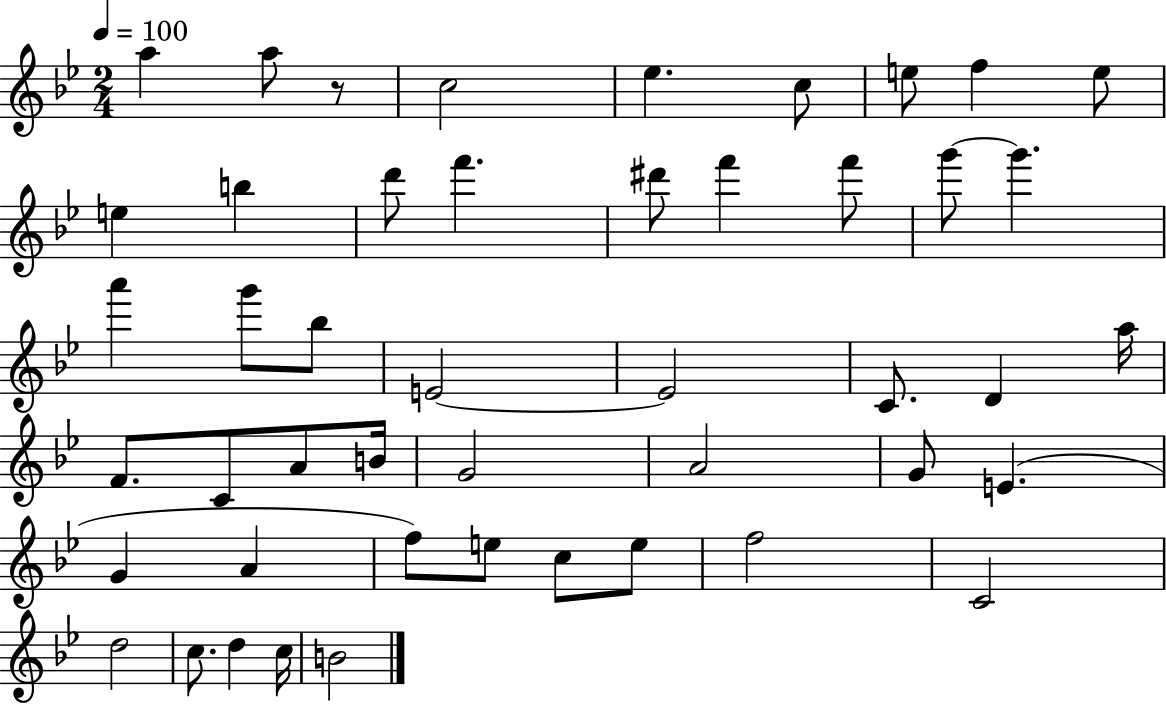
X:1
T:
M:2/4
L:1/8
Q:1/4=100
K:Bb
a2 a z | c4 | e3 c | =e f2 =e |
=e2 =b2 | d' f'3 | ^d' f'2 f' | g'- g'3 |
a'2 g' b | =E4- | =E4 | C3/2 D2 a/2 |
F3/2 C A =B/2 | G4 | A4 | G (=E3 |
G2 A2 | f) =e c =e | f4 | C4 |
d4 | c3/2 d2 c/2 | =B4 |]